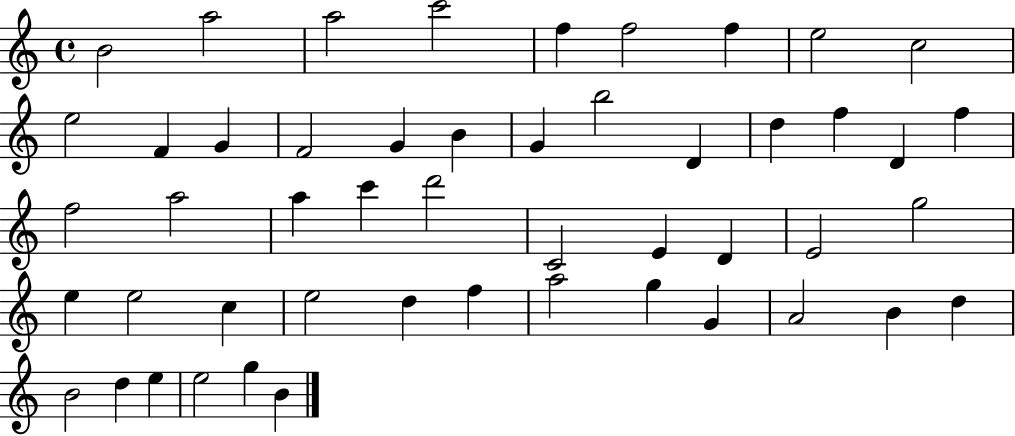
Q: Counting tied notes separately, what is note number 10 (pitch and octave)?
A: E5